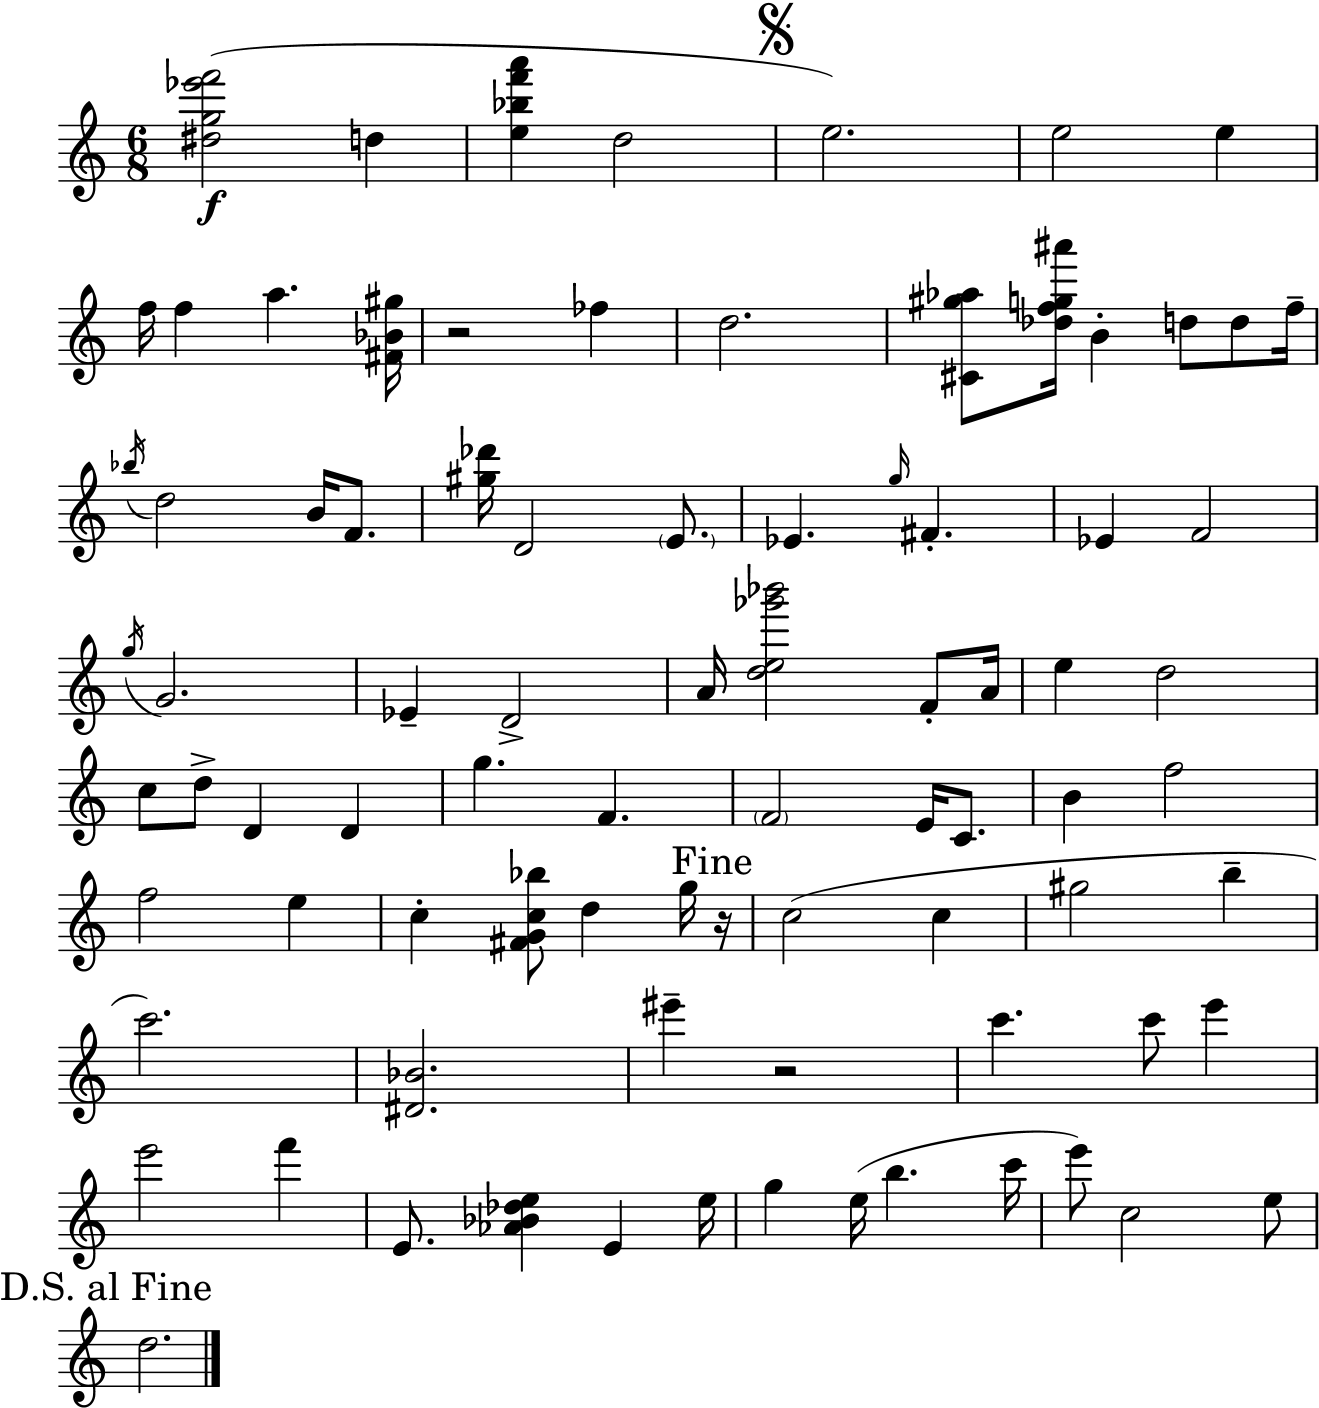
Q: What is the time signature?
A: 6/8